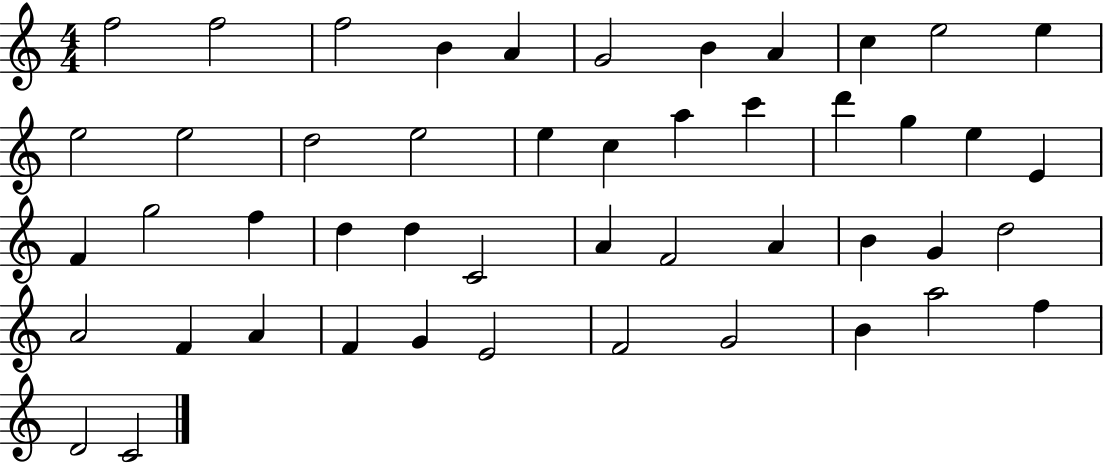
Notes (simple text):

F5/h F5/h F5/h B4/q A4/q G4/h B4/q A4/q C5/q E5/h E5/q E5/h E5/h D5/h E5/h E5/q C5/q A5/q C6/q D6/q G5/q E5/q E4/q F4/q G5/h F5/q D5/q D5/q C4/h A4/q F4/h A4/q B4/q G4/q D5/h A4/h F4/q A4/q F4/q G4/q E4/h F4/h G4/h B4/q A5/h F5/q D4/h C4/h